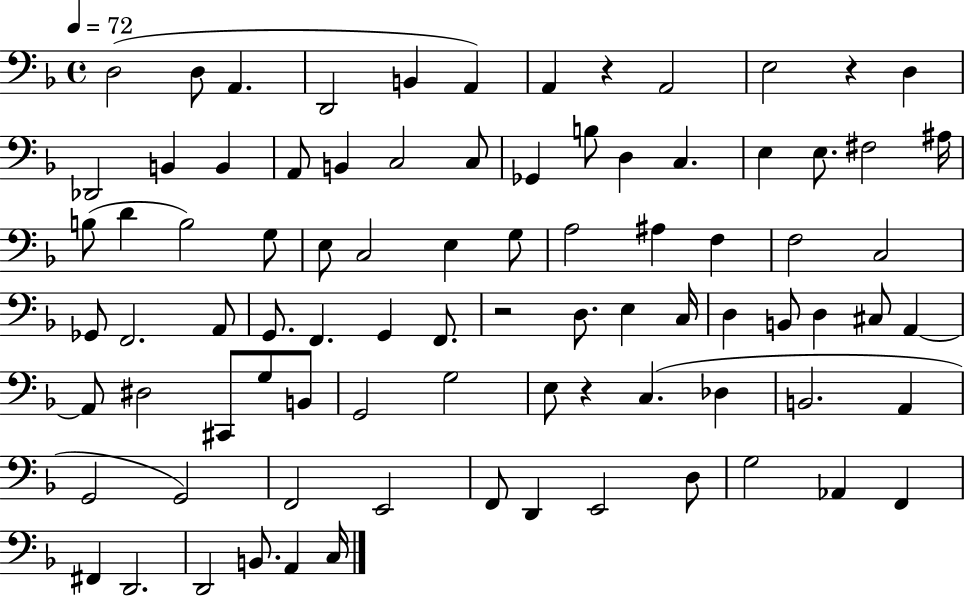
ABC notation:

X:1
T:
M:C
L:1/8
Q:1/4=72
K:F clef=bass
(D,4 D, A,,3 | D,,4 =B,,2 A,,2) | A,,2 z2 A,,4 | E,4 z2 D,2 |
_D,,4 =B,,2 =B,,2 | A,, =B,,2 C,4 C, | _G,,2 =B, D,2 C,3 | E,2 E,3/2 ^F,4 ^A,/2 |
(=B, D2 =B,4) G, | E, C,4 E,2 G, | A,4 ^A,2 F,2 | F,4 C,4 |
_G,, F,,6 A,, | G,,3/2 F,,3 G,,2 F,,3/2 | z4 D,3/2 E,2 C,/2 | D,2 =B,, D,2 ^C, A,,2- |
A,, ^D,4 ^C,, G, =B,, | G,,4 G,4 | E, z2 (C,3 _D,2 | =B,,6 A,,2 |
G,,4 G,,4) | F,,4 E,,4 | F,, D,,2 E,,4 D, | G,4 _A,,2 F,,2 |
^F,,2 D,,6 | D,,4 =B,,3/2 A,,2 C,/2 |]